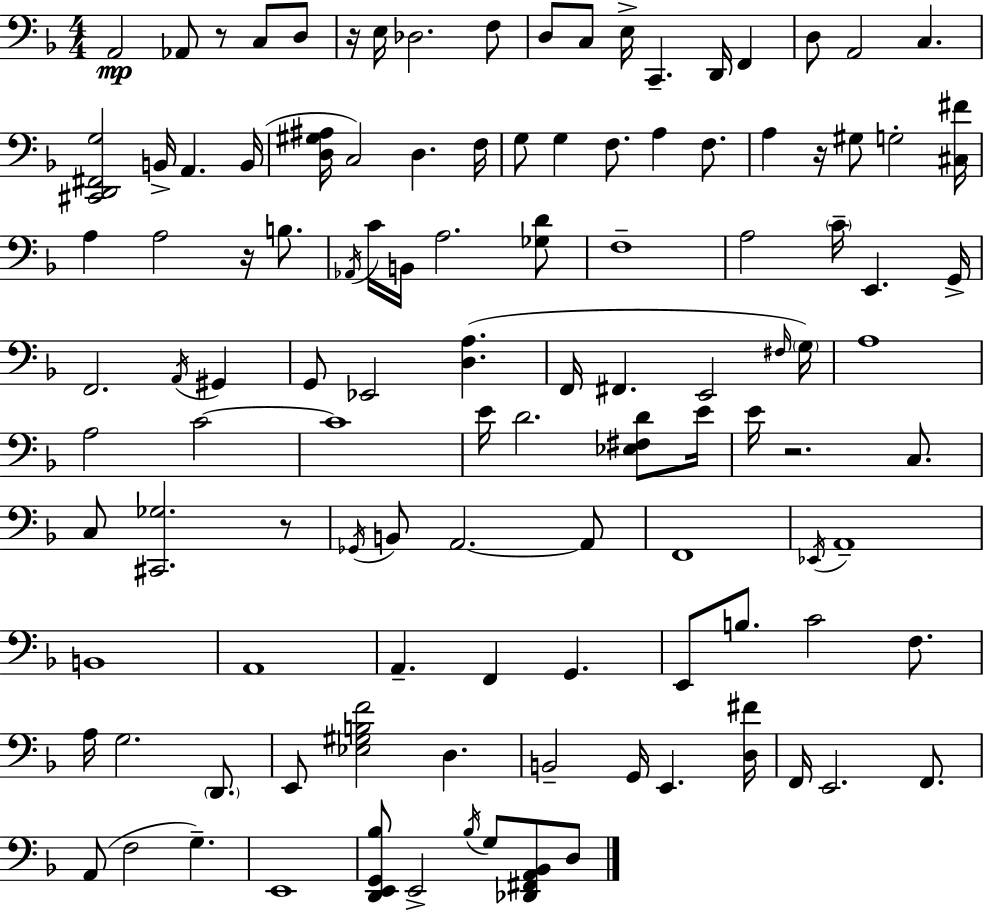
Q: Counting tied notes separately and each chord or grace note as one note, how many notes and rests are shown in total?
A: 114